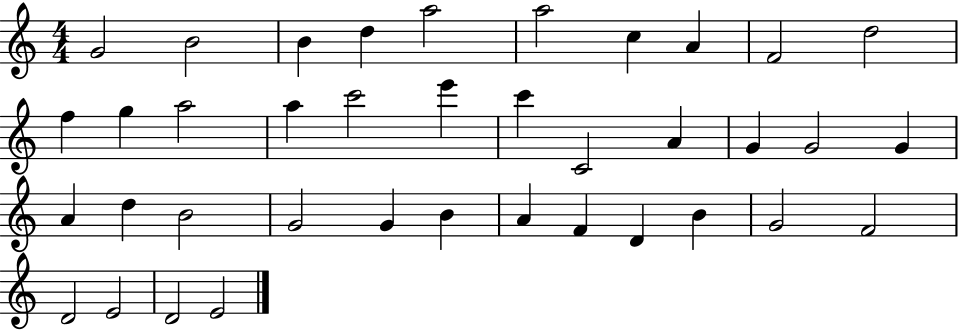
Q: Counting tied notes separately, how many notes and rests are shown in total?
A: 38